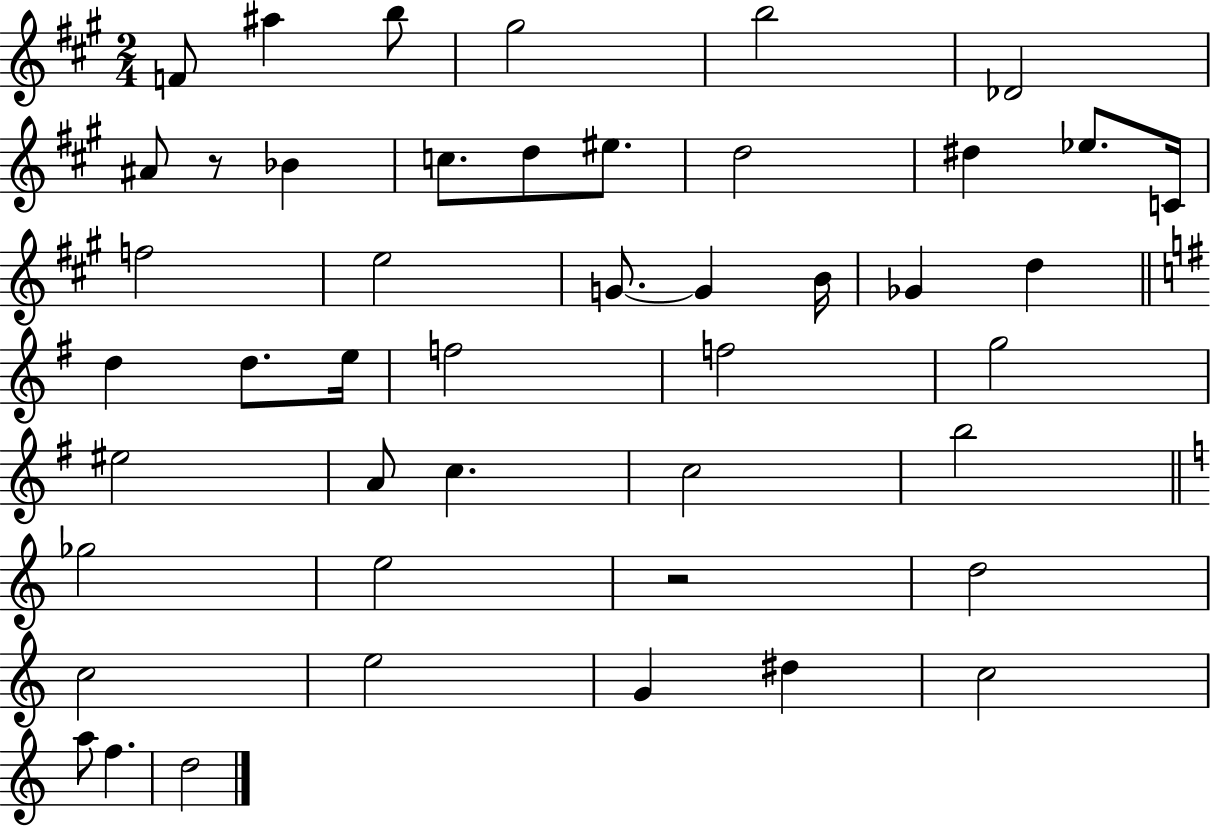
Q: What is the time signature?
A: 2/4